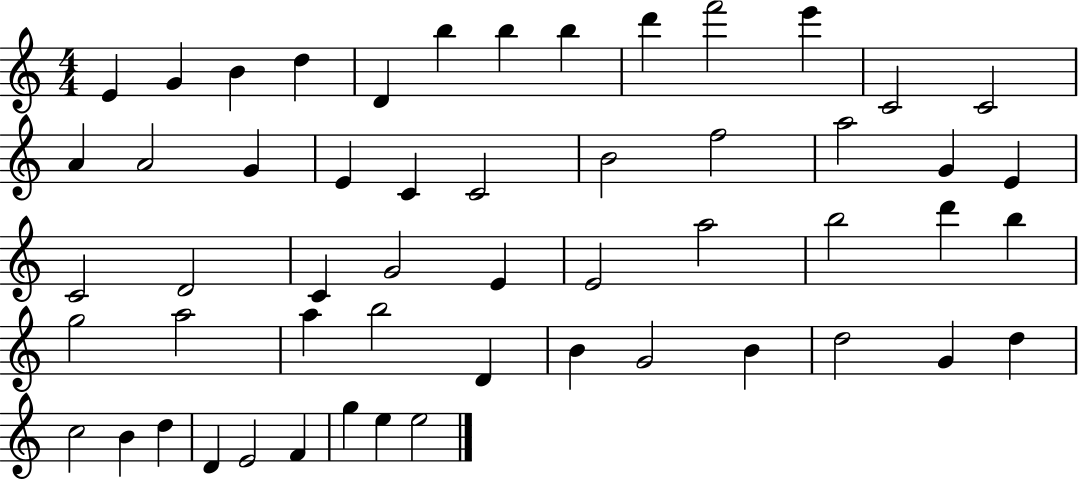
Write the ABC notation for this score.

X:1
T:
M:4/4
L:1/8
K:C
E2 G2 B2 d2 | D2 b2 b2 b2 | d'2 f'4 e'2 | C4 C4 |
A2 A4 G2 | E2 C2 C4 | B4 f4 | a4 G2 E2 |
C4 D4 | C2 G4 E2 | E4 a4 | b4 d'2 b2 |
g4 a4 | a2 b4 D2 | B2 G4 B2 | d4 G2 d2 |
c4 B2 d2 | D2 E4 F2 | g2 e2 e4 |]